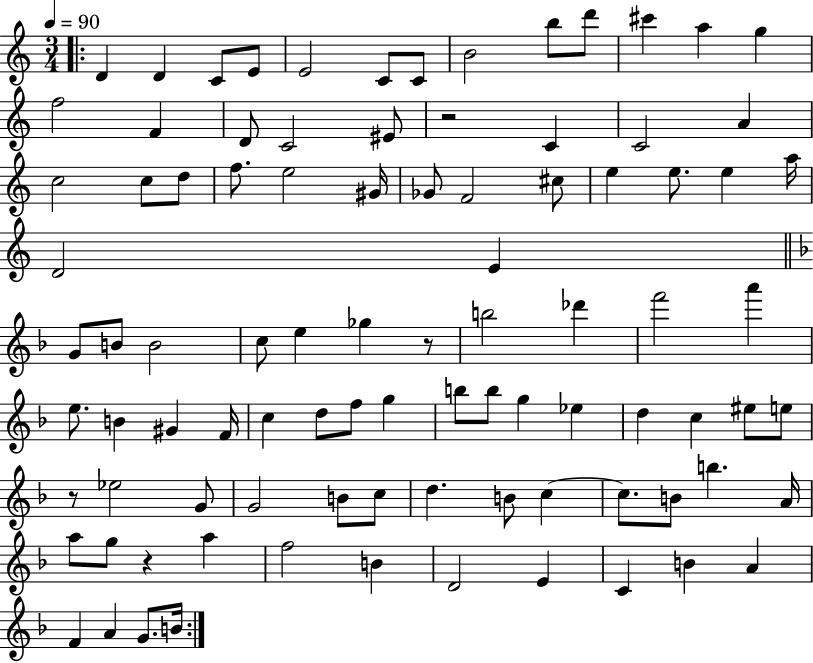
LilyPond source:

{
  \clef treble
  \numericTimeSignature
  \time 3/4
  \key c \major
  \tempo 4 = 90
  \repeat volta 2 { \bar ".|:" d'4 d'4 c'8 e'8 | e'2 c'8 c'8 | b'2 b''8 d'''8 | cis'''4 a''4 g''4 | \break f''2 f'4 | d'8 c'2 eis'8 | r2 c'4 | c'2 a'4 | \break c''2 c''8 d''8 | f''8. e''2 gis'16 | ges'8 f'2 cis''8 | e''4 e''8. e''4 a''16 | \break d'2 e'4 | \bar "||" \break \key f \major g'8 b'8 b'2 | c''8 e''4 ges''4 r8 | b''2 des'''4 | f'''2 a'''4 | \break e''8. b'4 gis'4 f'16 | c''4 d''8 f''8 g''4 | b''8 b''8 g''4 ees''4 | d''4 c''4 eis''8 e''8 | \break r8 ees''2 g'8 | g'2 b'8 c''8 | d''4. b'8 c''4~ | c''8. b'8 b''4. a'16 | \break a''8 g''8 r4 a''4 | f''2 b'4 | d'2 e'4 | c'4 b'4 a'4 | \break f'4 a'4 g'8. b'16 | }
}